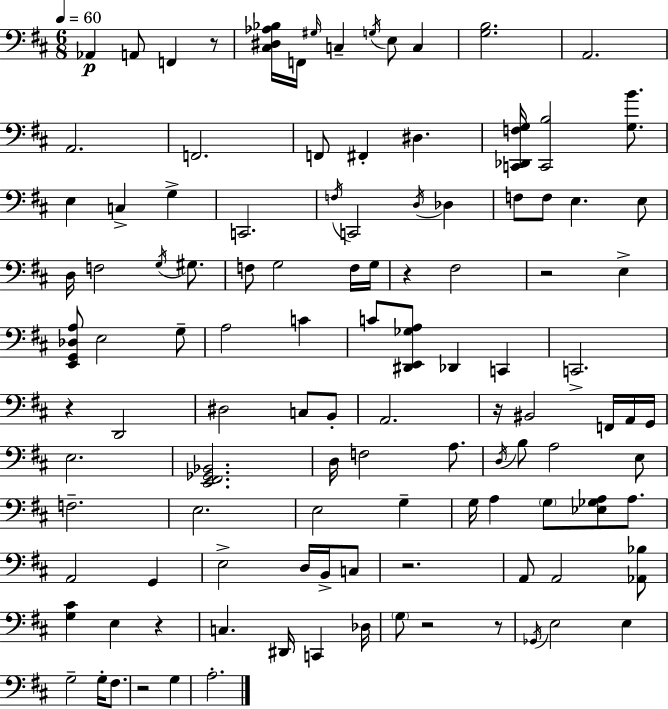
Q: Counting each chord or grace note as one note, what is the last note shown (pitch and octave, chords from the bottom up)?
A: A3